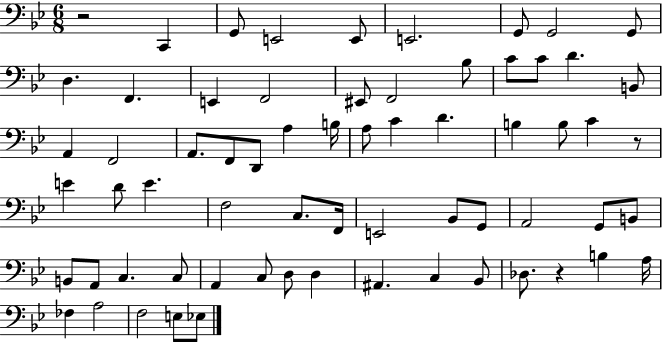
{
  \clef bass
  \numericTimeSignature
  \time 6/8
  \key bes \major
  r2 c,4 | g,8 e,2 e,8 | e,2. | g,8 g,2 g,8 | \break d4. f,4. | e,4 f,2 | eis,8 f,2 bes8 | c'8 c'8 d'4. b,8 | \break a,4 f,2 | a,8. f,8 d,8 a4 b16 | a8 c'4 d'4. | b4 b8 c'4 r8 | \break e'4 d'8 e'4. | f2 c8. f,16 | e,2 bes,8 g,8 | a,2 g,8 b,8 | \break b,8 a,8 c4. c8 | a,4 c8 d8 d4 | ais,4. c4 bes,8 | des8. r4 b4 a16 | \break fes4 a2 | f2 e8 ees8 | \bar "|."
}